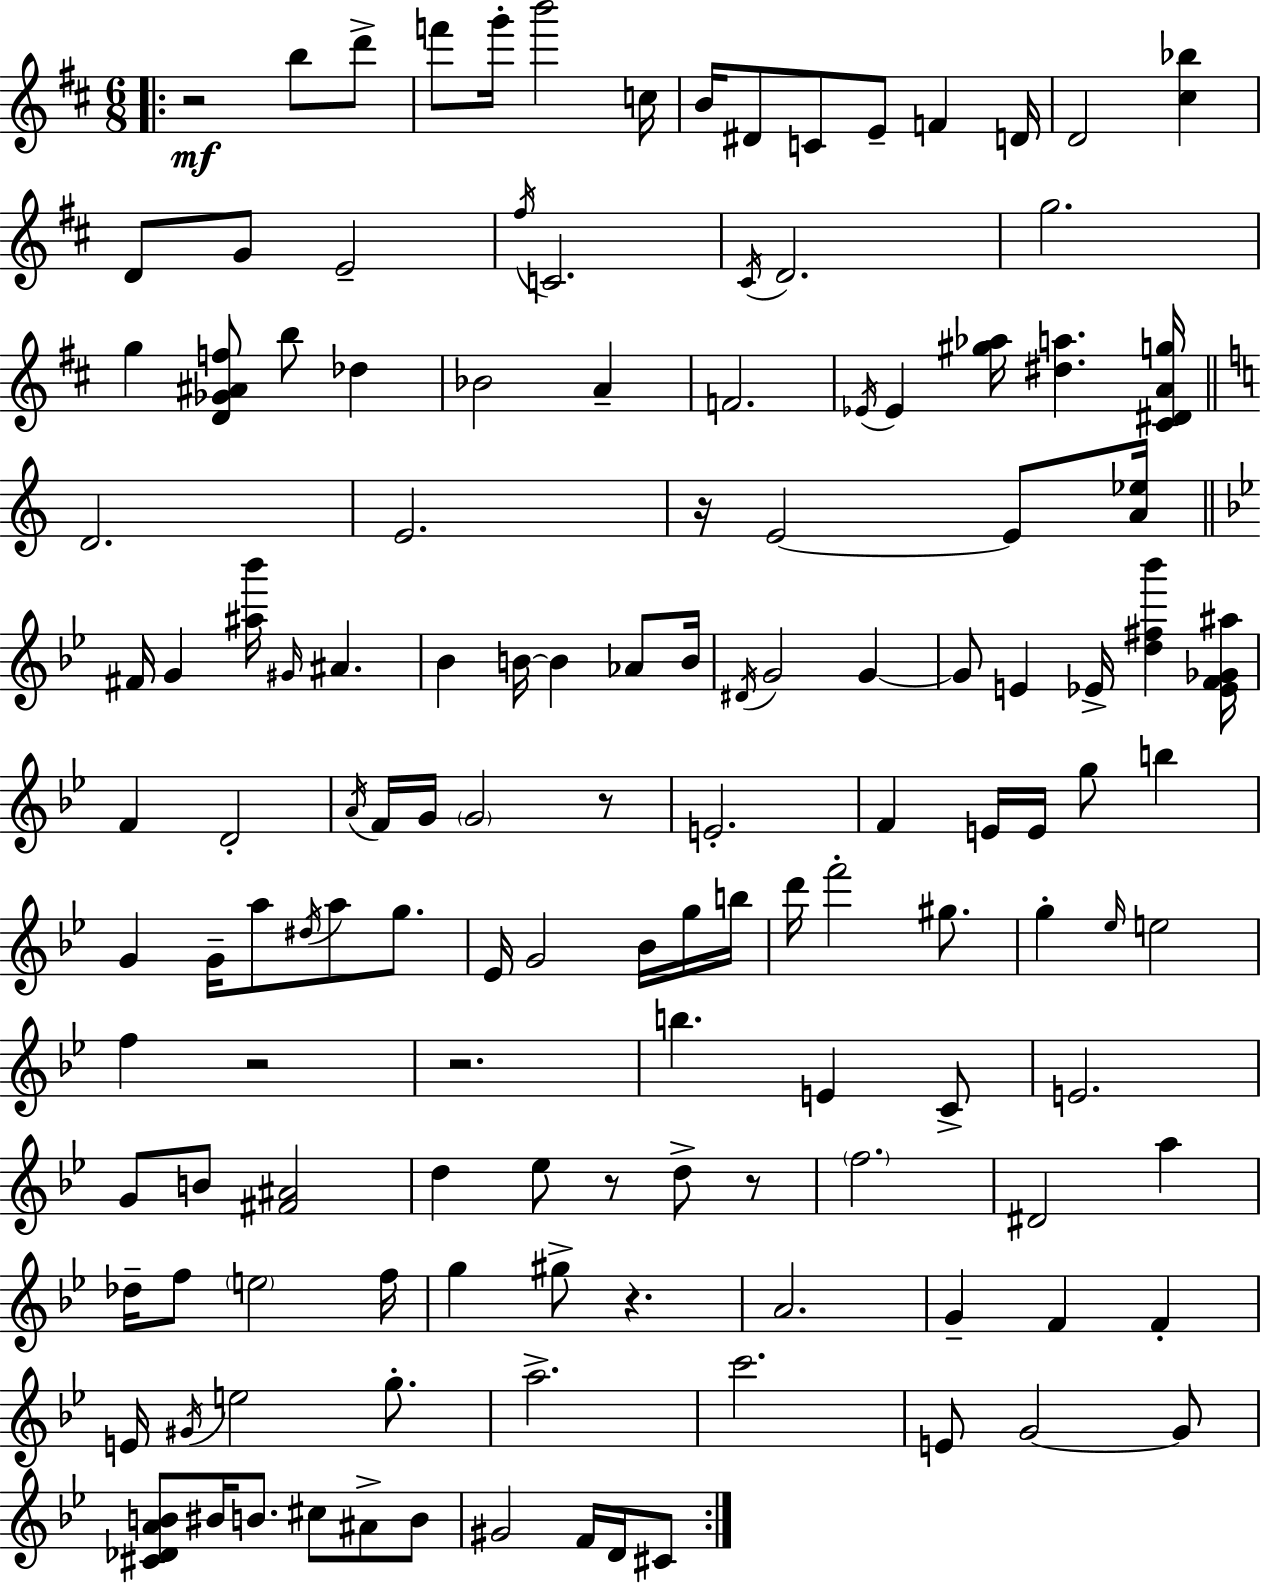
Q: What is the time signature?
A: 6/8